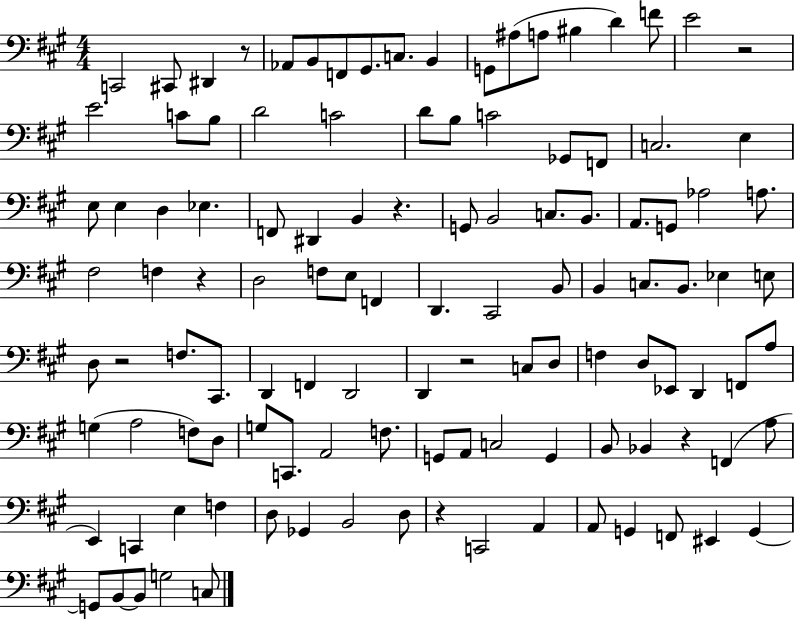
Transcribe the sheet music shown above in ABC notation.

X:1
T:
M:4/4
L:1/8
K:A clef=bass
=C,,4 ^C,, ^D,,2 z | _A,, B,, =F,, G,,3/2 =C,3/2 B,,2 | =G,, (^A, =A, ^B,2 D2) =F | E4 z4 |
E6 =C B, | D4 =C4 | D B, =C4 _G,, =F,, | =C,6 E,2 |
E, E,2 D,2 _E,3 | =F,, ^D,,2 B,,2 z3 | =G,, B,,4 =C,3/2 B,,3/2 | A,,3/2 =G,, _A,4 =A,3/2 |
F,4 =F,2 z2 | D,4 =F, E, =F,,2 | D,,3 C,,4 B,, | B,,2 =C,3/2 B,,3/2 _E,2 =E, |
D, z4 =F,3/2 C,,3/2 | D,,2 =F,,2 D,,4 | D,,2 z4 =C, D, | =F,2 D, _E,, D,,2 =F,, A, |
(=G,2 A,4 =F,) D, | =G, =C,,3/2 A,,4 =F,3/2 | =G,, A,, =C,4 =G,,2 | B,, _B,,2 z2 (=F,,2 A, |
E,,2) =C,,2 E,2 =F,2 | D, _G,,2 B,,4 D, | z2 =C,,4 A,,2 | A,, =G,,2 =F,, ^E,,2 =G,,2- |
=G,, B,,- B,, =G,4 =C, |]